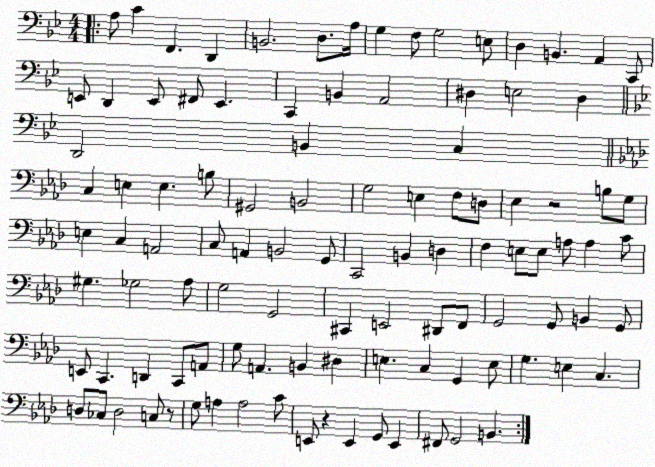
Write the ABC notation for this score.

X:1
T:
M:4/4
L:1/8
K:Bb clef=bass
|: A, C2 F,,3 D,,2 | =B,,6 D,3/2 A,/2 | G,2 F, G,4 =E, | D,2 =B,,3 A,,2 C,, |
=E,, D,,2 =E,, ^F,, =E,,3 | C,,2 =B,,2 A,,4 | ^D,2 =E,4 ^D,2 ||
K:Gm clef=bass
D,,4 =B,,2 C,2 ||
K:Fm clef=bass
C,2 =E,2 =E,3 =B, | ^G,,4 =B,,4 | G,4 =E,2 F, =D, | E,2 z4 =B, G, |
=E,2 C,2 =A,,4 | C, =A,,2 =B,,4 G,, | C,,4 =B,,2 =D,2 | F,2 =E, =E, =A, =A,2 C |
^G,3 _G,4 A, | G,4 G,,4 | ^C,,2 =E,,4 ^D,, F,, | G,,4 G,, =B,,2 G,, |
=E,, C,,3 =D,,2 C,, =A,, | G, =A,,3 =B,,2 ^D,2 | =E,3 C,2 G,,2 =E, | G,3 =E,2 C,3 |
=D, _C, =D,4 =C, z | G, =A,2 =A,4 C | =E,, z2 =E,,2 G,, =E,,2 | ^F,, G,,4 =B,,3 :|